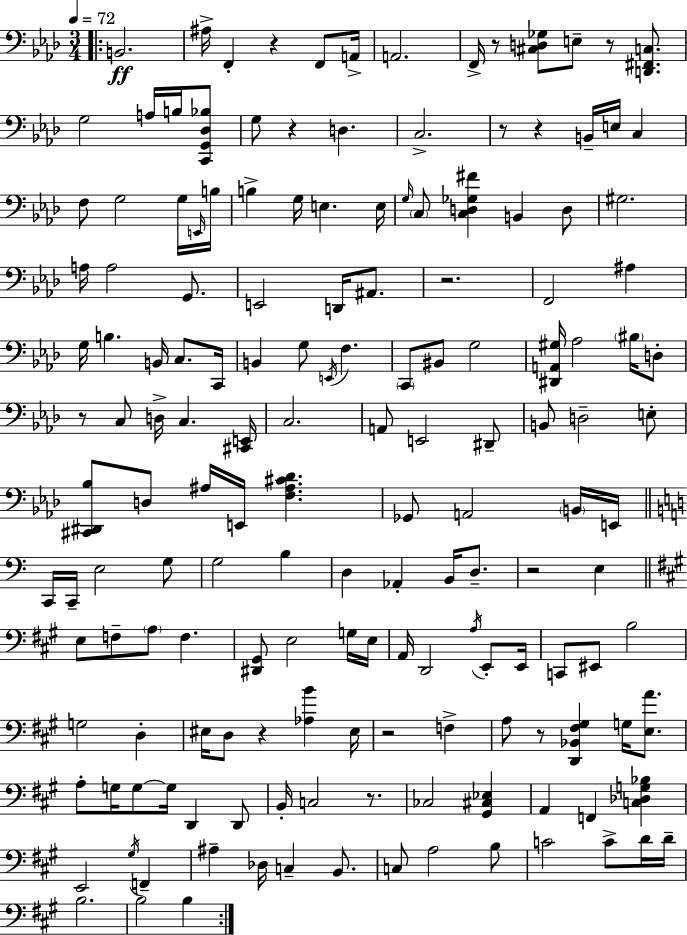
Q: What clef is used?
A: bass